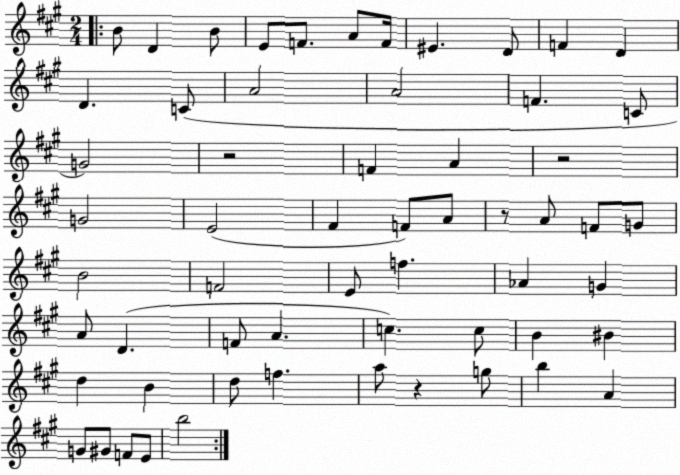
X:1
T:
M:2/4
L:1/8
K:A
|: B D2 B | E =F3/2 A =F/2 | ^E3 D | =F2 D2 |
D3 (=C | A4 | A4 | =F3 =C |
=G4) | z4 | =F2 A2 | z4 |
=G4 | (E4 | F2 =F) A | z A =F =G |
B4 | =F4 | E =f3 | _A2 =G2 |
A (D3 | =F A3 | =c3) =c | B2 ^B2 |
d2 B2 | d =f3 | a z2 =g | b2 A2 |
=G ^G =F E | b4 :|